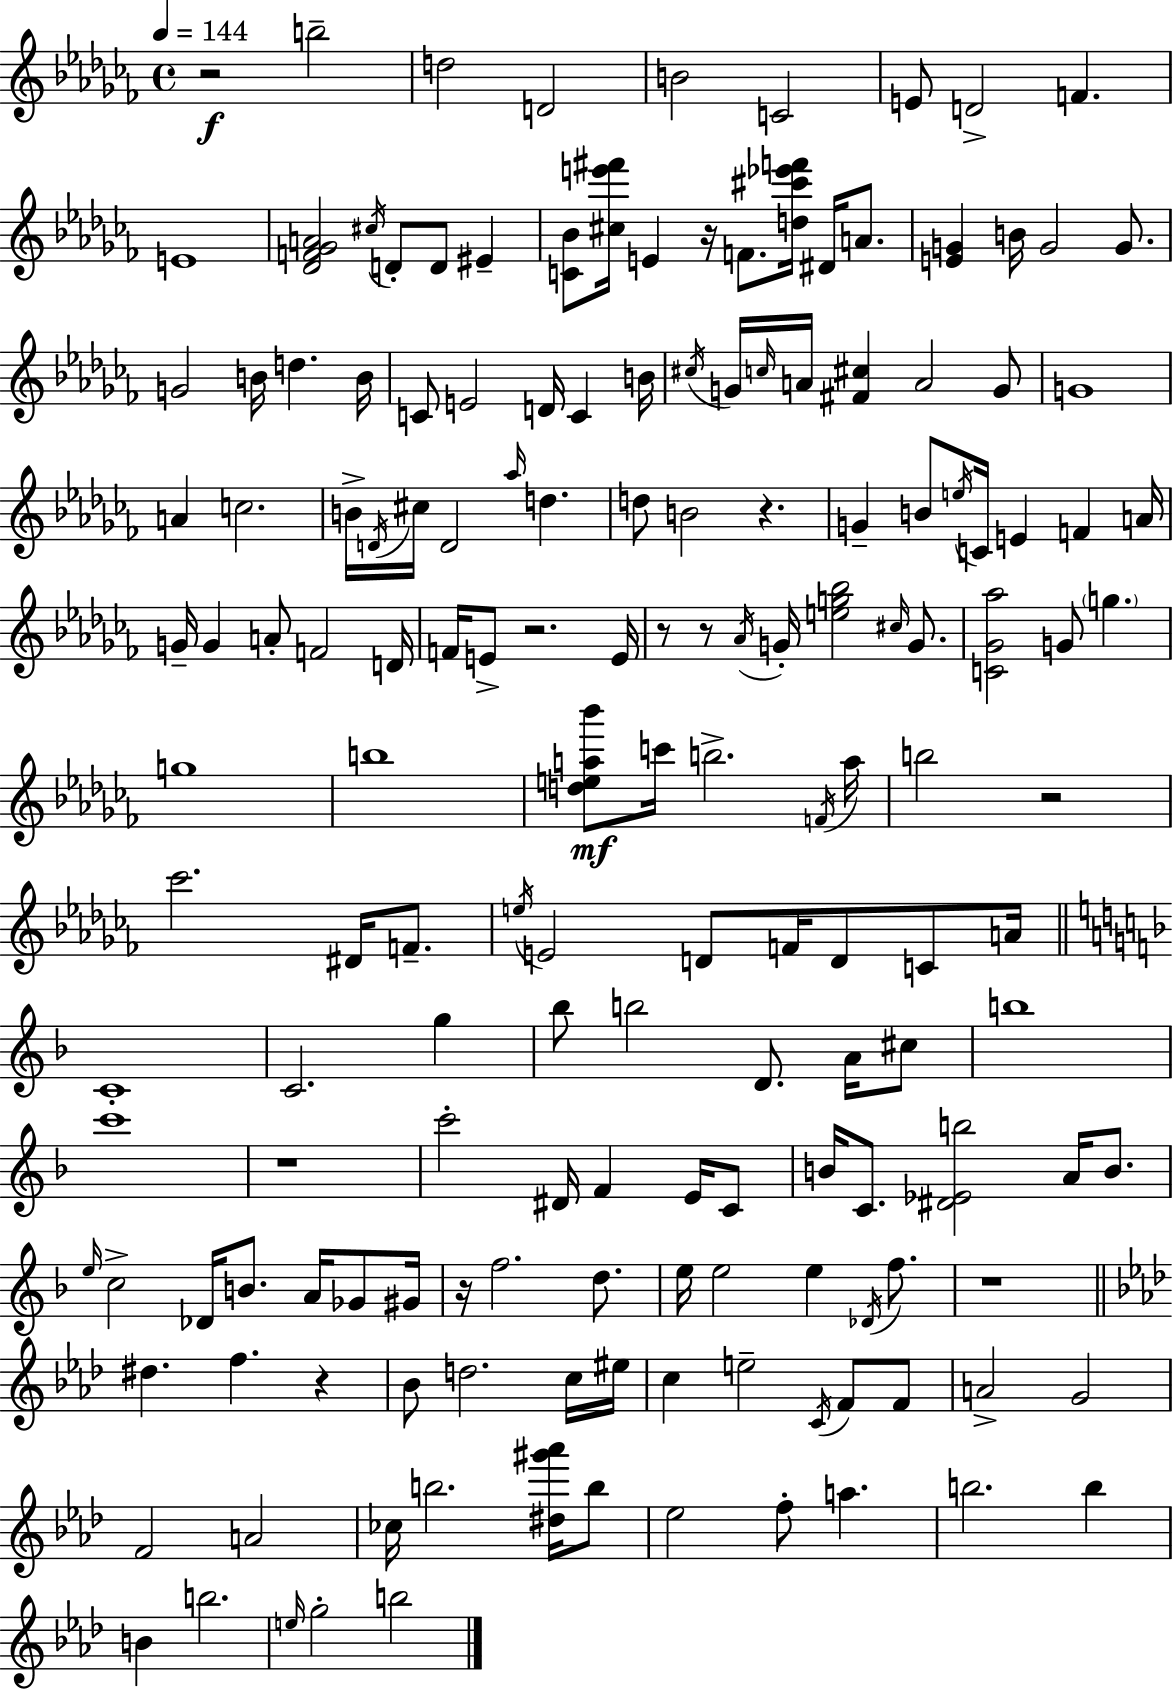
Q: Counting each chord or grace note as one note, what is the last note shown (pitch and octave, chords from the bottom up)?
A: B5